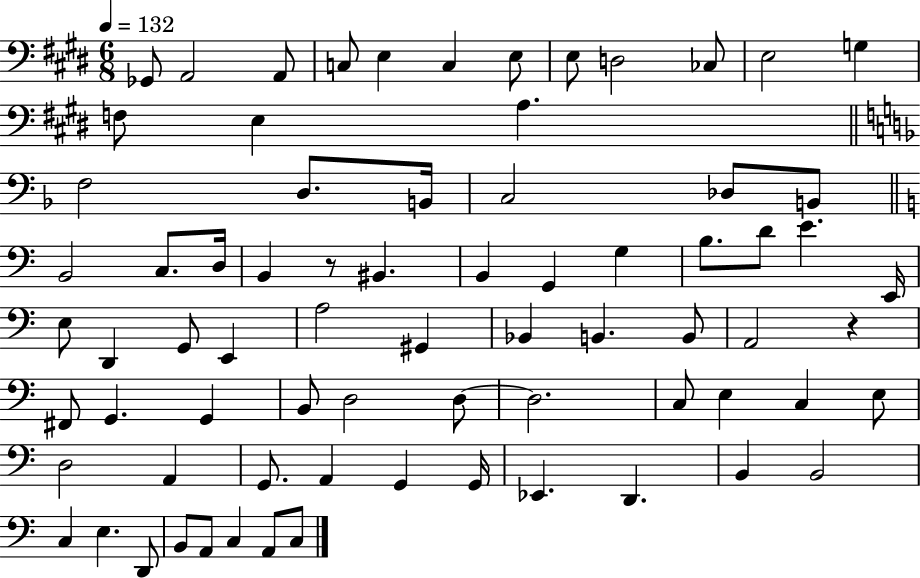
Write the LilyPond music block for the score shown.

{
  \clef bass
  \numericTimeSignature
  \time 6/8
  \key e \major
  \tempo 4 = 132
  ges,8 a,2 a,8 | c8 e4 c4 e8 | e8 d2 ces8 | e2 g4 | \break f8 e4 a4. | \bar "||" \break \key f \major f2 d8. b,16 | c2 des8 b,8 | \bar "||" \break \key c \major b,2 c8. d16 | b,4 r8 bis,4. | b,4 g,4 g4 | b8. d'8 e'4. e,16 | \break e8 d,4 g,8 e,4 | a2 gis,4 | bes,4 b,4. b,8 | a,2 r4 | \break fis,8 g,4. g,4 | b,8 d2 d8~ | d2. | c8 e4 c4 e8 | \break d2 a,4 | g,8. a,4 g,4 g,16 | ees,4. d,4. | b,4 b,2 | \break c4 e4. d,8 | b,8 a,8 c4 a,8 c8 | \bar "|."
}